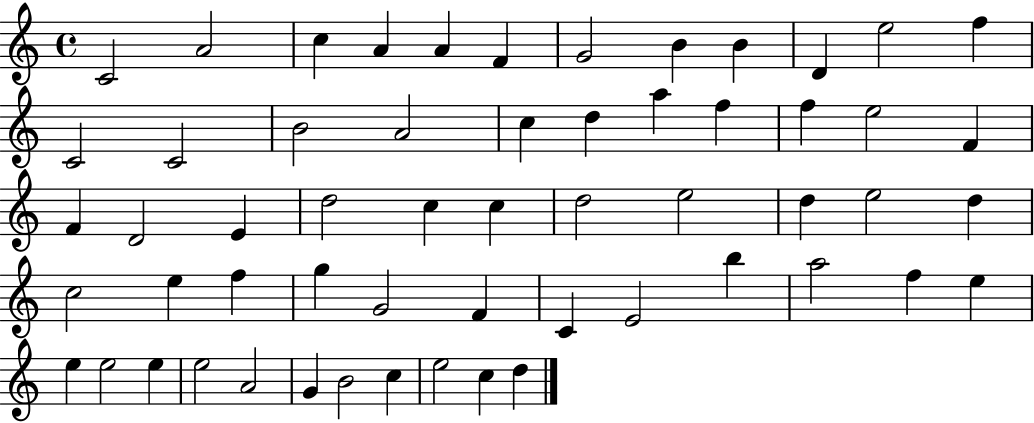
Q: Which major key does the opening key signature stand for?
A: C major